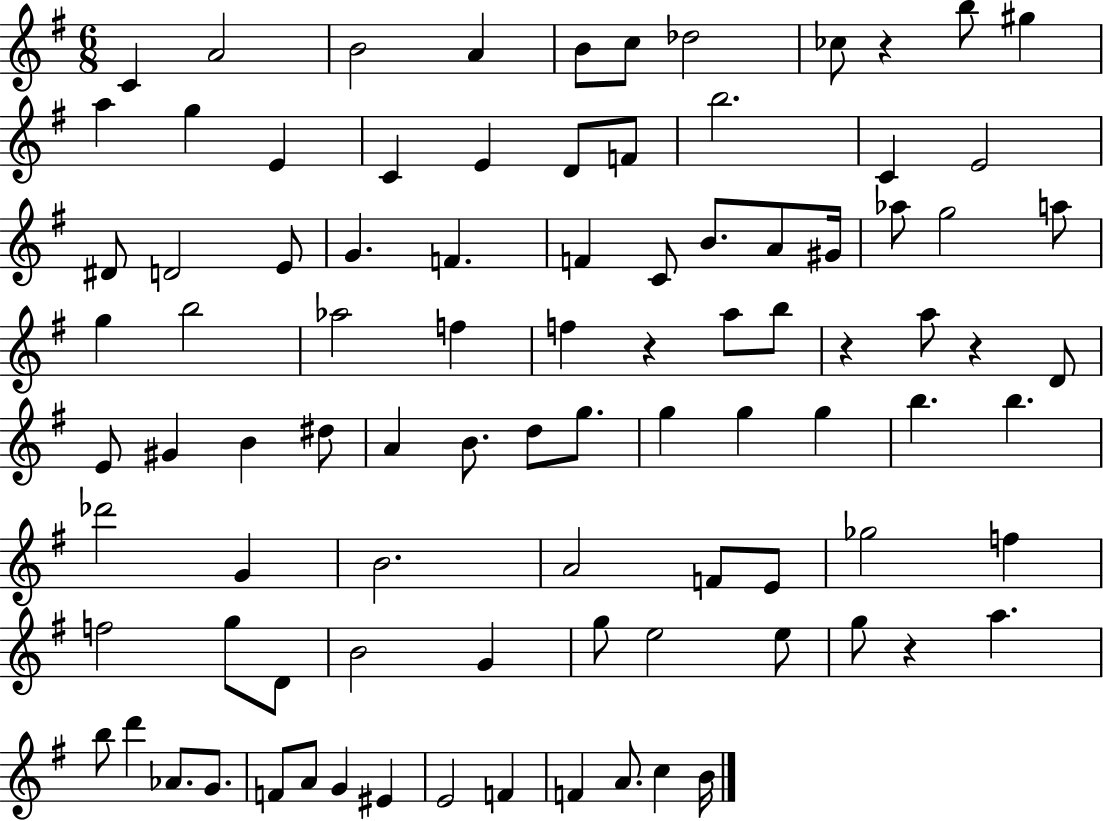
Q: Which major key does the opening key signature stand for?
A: G major